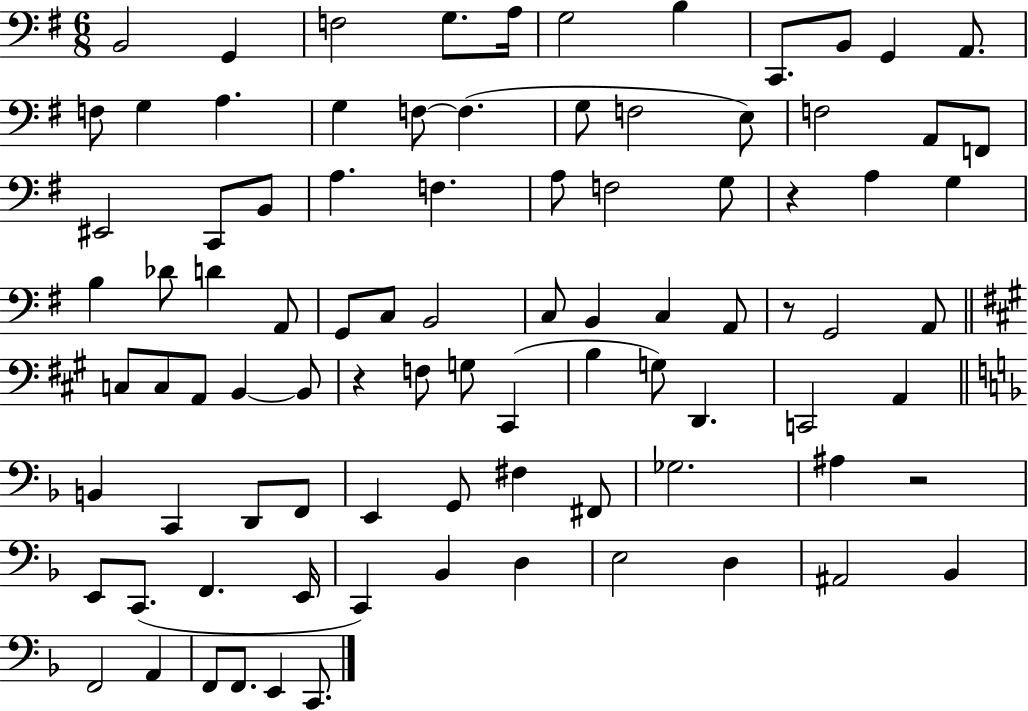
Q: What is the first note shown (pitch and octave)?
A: B2